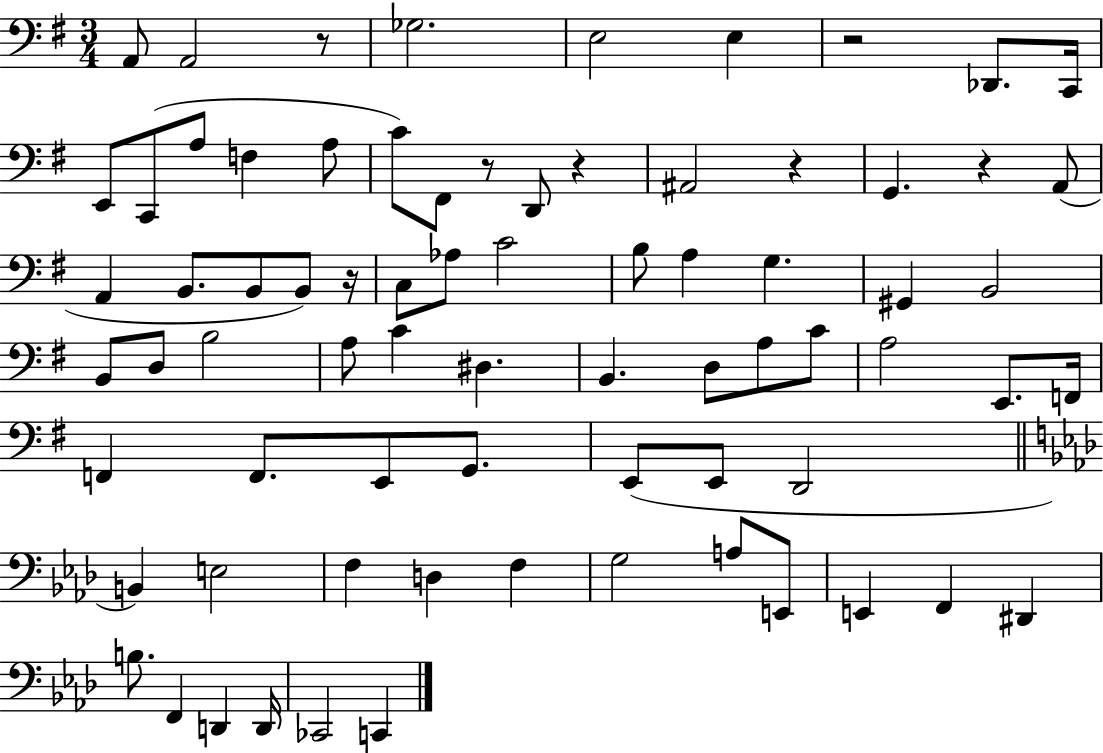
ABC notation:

X:1
T:
M:3/4
L:1/8
K:G clef=bass
A,, A,,4 z | _G,6 | E,4 E,2 | z4 _D,,3/2 C,,/2 |
E,, (C,, A, =F,2 A, | C) F,, z D,, z2 | ^A,,4 z2 | G,,3 z2 (A,, |
A,,2 B,,3/2 B,, B,,) z/2 | C, _A, C4 | B, A,2 G,3 | ^G,,2 B,,4 |
B,, D, B,4 | A, C2 ^D,3 | B,,3 D, A, C | A,4 E,,3/2 =F,,/2 |
=F,,2 =F,,3/2 E,, G,,3/2 | (E,, E,, D,,4 ||
K:Fm clef=bass
=B,,2) =E,4 | F,2 =D,2 F,2 | G,4 =A, =E,, | =E,,2 F,,2 ^D,,2 |
=B,3/2 F,,2 =D,,2 =D,,/2 | _C,,4 =C,,2 |]